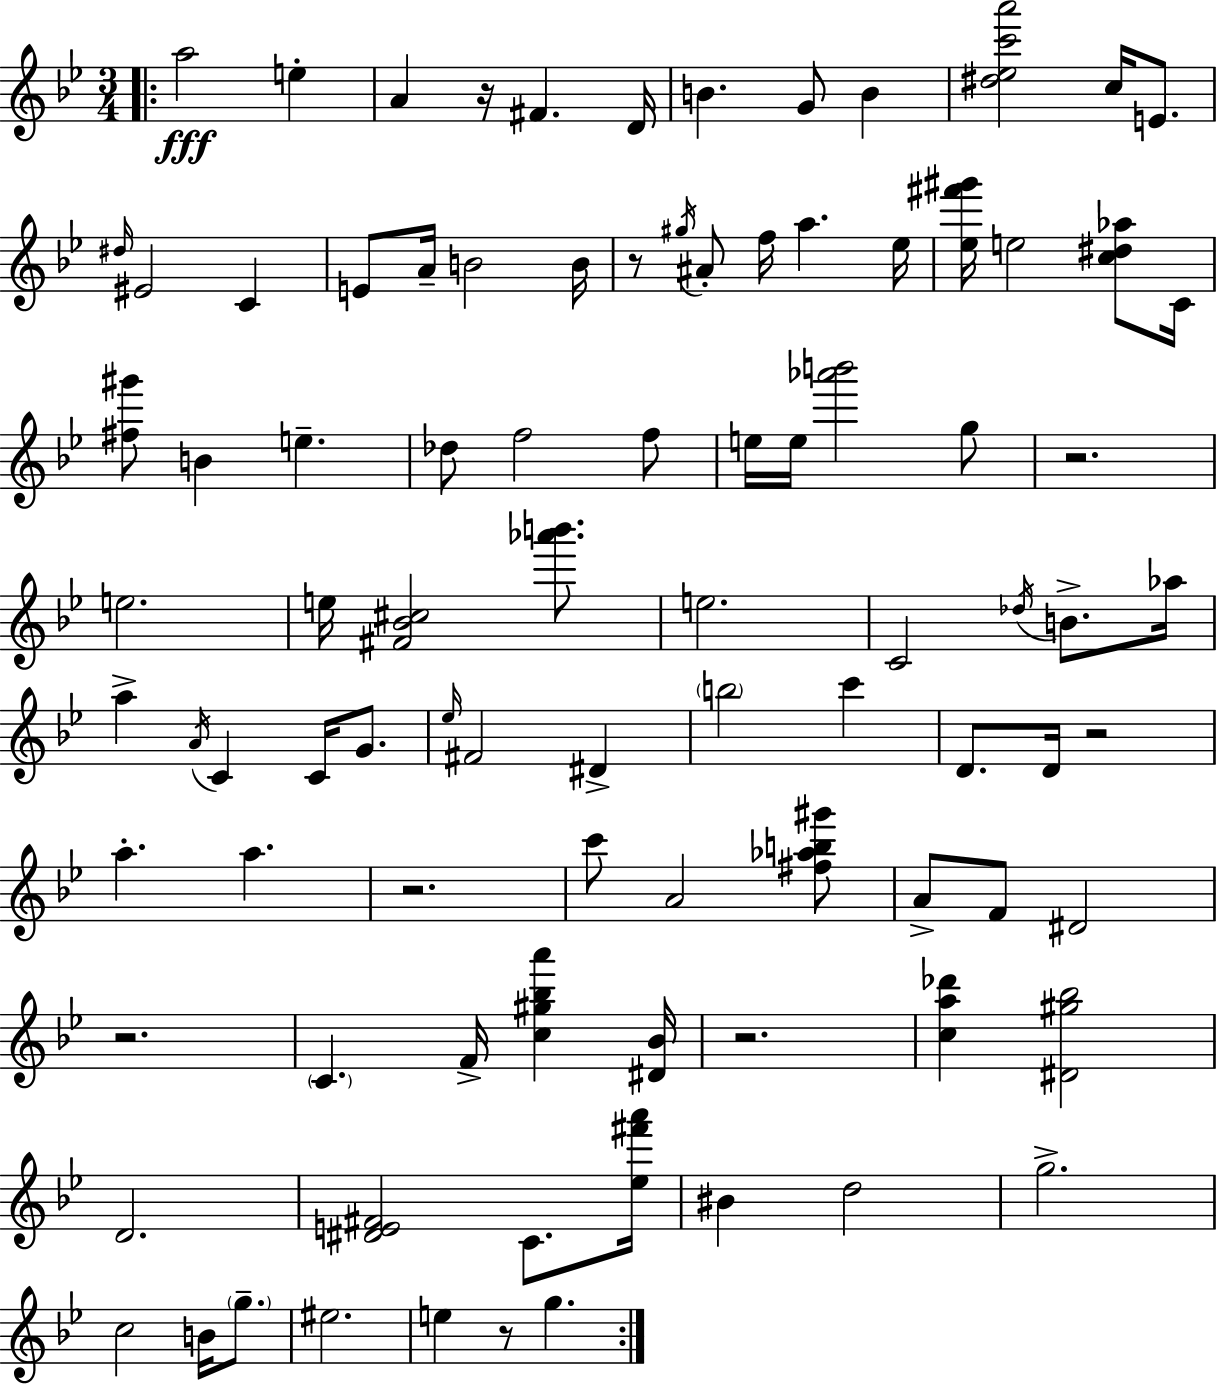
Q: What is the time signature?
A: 3/4